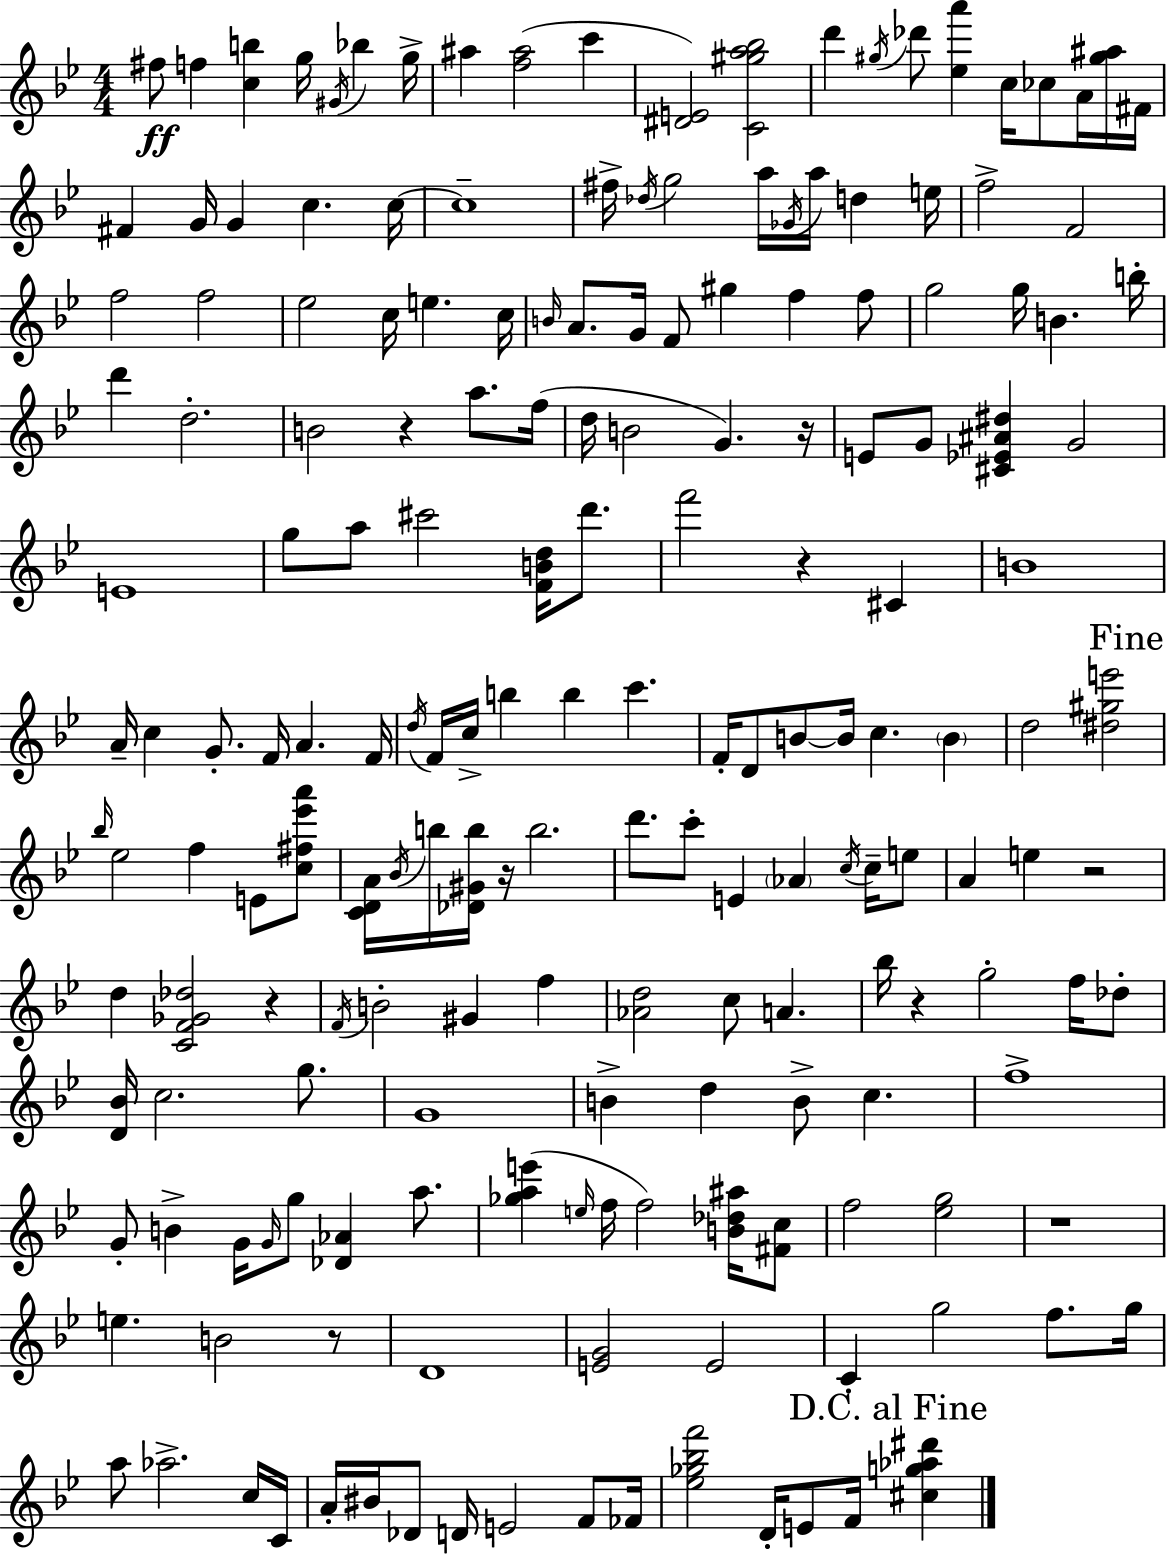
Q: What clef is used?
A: treble